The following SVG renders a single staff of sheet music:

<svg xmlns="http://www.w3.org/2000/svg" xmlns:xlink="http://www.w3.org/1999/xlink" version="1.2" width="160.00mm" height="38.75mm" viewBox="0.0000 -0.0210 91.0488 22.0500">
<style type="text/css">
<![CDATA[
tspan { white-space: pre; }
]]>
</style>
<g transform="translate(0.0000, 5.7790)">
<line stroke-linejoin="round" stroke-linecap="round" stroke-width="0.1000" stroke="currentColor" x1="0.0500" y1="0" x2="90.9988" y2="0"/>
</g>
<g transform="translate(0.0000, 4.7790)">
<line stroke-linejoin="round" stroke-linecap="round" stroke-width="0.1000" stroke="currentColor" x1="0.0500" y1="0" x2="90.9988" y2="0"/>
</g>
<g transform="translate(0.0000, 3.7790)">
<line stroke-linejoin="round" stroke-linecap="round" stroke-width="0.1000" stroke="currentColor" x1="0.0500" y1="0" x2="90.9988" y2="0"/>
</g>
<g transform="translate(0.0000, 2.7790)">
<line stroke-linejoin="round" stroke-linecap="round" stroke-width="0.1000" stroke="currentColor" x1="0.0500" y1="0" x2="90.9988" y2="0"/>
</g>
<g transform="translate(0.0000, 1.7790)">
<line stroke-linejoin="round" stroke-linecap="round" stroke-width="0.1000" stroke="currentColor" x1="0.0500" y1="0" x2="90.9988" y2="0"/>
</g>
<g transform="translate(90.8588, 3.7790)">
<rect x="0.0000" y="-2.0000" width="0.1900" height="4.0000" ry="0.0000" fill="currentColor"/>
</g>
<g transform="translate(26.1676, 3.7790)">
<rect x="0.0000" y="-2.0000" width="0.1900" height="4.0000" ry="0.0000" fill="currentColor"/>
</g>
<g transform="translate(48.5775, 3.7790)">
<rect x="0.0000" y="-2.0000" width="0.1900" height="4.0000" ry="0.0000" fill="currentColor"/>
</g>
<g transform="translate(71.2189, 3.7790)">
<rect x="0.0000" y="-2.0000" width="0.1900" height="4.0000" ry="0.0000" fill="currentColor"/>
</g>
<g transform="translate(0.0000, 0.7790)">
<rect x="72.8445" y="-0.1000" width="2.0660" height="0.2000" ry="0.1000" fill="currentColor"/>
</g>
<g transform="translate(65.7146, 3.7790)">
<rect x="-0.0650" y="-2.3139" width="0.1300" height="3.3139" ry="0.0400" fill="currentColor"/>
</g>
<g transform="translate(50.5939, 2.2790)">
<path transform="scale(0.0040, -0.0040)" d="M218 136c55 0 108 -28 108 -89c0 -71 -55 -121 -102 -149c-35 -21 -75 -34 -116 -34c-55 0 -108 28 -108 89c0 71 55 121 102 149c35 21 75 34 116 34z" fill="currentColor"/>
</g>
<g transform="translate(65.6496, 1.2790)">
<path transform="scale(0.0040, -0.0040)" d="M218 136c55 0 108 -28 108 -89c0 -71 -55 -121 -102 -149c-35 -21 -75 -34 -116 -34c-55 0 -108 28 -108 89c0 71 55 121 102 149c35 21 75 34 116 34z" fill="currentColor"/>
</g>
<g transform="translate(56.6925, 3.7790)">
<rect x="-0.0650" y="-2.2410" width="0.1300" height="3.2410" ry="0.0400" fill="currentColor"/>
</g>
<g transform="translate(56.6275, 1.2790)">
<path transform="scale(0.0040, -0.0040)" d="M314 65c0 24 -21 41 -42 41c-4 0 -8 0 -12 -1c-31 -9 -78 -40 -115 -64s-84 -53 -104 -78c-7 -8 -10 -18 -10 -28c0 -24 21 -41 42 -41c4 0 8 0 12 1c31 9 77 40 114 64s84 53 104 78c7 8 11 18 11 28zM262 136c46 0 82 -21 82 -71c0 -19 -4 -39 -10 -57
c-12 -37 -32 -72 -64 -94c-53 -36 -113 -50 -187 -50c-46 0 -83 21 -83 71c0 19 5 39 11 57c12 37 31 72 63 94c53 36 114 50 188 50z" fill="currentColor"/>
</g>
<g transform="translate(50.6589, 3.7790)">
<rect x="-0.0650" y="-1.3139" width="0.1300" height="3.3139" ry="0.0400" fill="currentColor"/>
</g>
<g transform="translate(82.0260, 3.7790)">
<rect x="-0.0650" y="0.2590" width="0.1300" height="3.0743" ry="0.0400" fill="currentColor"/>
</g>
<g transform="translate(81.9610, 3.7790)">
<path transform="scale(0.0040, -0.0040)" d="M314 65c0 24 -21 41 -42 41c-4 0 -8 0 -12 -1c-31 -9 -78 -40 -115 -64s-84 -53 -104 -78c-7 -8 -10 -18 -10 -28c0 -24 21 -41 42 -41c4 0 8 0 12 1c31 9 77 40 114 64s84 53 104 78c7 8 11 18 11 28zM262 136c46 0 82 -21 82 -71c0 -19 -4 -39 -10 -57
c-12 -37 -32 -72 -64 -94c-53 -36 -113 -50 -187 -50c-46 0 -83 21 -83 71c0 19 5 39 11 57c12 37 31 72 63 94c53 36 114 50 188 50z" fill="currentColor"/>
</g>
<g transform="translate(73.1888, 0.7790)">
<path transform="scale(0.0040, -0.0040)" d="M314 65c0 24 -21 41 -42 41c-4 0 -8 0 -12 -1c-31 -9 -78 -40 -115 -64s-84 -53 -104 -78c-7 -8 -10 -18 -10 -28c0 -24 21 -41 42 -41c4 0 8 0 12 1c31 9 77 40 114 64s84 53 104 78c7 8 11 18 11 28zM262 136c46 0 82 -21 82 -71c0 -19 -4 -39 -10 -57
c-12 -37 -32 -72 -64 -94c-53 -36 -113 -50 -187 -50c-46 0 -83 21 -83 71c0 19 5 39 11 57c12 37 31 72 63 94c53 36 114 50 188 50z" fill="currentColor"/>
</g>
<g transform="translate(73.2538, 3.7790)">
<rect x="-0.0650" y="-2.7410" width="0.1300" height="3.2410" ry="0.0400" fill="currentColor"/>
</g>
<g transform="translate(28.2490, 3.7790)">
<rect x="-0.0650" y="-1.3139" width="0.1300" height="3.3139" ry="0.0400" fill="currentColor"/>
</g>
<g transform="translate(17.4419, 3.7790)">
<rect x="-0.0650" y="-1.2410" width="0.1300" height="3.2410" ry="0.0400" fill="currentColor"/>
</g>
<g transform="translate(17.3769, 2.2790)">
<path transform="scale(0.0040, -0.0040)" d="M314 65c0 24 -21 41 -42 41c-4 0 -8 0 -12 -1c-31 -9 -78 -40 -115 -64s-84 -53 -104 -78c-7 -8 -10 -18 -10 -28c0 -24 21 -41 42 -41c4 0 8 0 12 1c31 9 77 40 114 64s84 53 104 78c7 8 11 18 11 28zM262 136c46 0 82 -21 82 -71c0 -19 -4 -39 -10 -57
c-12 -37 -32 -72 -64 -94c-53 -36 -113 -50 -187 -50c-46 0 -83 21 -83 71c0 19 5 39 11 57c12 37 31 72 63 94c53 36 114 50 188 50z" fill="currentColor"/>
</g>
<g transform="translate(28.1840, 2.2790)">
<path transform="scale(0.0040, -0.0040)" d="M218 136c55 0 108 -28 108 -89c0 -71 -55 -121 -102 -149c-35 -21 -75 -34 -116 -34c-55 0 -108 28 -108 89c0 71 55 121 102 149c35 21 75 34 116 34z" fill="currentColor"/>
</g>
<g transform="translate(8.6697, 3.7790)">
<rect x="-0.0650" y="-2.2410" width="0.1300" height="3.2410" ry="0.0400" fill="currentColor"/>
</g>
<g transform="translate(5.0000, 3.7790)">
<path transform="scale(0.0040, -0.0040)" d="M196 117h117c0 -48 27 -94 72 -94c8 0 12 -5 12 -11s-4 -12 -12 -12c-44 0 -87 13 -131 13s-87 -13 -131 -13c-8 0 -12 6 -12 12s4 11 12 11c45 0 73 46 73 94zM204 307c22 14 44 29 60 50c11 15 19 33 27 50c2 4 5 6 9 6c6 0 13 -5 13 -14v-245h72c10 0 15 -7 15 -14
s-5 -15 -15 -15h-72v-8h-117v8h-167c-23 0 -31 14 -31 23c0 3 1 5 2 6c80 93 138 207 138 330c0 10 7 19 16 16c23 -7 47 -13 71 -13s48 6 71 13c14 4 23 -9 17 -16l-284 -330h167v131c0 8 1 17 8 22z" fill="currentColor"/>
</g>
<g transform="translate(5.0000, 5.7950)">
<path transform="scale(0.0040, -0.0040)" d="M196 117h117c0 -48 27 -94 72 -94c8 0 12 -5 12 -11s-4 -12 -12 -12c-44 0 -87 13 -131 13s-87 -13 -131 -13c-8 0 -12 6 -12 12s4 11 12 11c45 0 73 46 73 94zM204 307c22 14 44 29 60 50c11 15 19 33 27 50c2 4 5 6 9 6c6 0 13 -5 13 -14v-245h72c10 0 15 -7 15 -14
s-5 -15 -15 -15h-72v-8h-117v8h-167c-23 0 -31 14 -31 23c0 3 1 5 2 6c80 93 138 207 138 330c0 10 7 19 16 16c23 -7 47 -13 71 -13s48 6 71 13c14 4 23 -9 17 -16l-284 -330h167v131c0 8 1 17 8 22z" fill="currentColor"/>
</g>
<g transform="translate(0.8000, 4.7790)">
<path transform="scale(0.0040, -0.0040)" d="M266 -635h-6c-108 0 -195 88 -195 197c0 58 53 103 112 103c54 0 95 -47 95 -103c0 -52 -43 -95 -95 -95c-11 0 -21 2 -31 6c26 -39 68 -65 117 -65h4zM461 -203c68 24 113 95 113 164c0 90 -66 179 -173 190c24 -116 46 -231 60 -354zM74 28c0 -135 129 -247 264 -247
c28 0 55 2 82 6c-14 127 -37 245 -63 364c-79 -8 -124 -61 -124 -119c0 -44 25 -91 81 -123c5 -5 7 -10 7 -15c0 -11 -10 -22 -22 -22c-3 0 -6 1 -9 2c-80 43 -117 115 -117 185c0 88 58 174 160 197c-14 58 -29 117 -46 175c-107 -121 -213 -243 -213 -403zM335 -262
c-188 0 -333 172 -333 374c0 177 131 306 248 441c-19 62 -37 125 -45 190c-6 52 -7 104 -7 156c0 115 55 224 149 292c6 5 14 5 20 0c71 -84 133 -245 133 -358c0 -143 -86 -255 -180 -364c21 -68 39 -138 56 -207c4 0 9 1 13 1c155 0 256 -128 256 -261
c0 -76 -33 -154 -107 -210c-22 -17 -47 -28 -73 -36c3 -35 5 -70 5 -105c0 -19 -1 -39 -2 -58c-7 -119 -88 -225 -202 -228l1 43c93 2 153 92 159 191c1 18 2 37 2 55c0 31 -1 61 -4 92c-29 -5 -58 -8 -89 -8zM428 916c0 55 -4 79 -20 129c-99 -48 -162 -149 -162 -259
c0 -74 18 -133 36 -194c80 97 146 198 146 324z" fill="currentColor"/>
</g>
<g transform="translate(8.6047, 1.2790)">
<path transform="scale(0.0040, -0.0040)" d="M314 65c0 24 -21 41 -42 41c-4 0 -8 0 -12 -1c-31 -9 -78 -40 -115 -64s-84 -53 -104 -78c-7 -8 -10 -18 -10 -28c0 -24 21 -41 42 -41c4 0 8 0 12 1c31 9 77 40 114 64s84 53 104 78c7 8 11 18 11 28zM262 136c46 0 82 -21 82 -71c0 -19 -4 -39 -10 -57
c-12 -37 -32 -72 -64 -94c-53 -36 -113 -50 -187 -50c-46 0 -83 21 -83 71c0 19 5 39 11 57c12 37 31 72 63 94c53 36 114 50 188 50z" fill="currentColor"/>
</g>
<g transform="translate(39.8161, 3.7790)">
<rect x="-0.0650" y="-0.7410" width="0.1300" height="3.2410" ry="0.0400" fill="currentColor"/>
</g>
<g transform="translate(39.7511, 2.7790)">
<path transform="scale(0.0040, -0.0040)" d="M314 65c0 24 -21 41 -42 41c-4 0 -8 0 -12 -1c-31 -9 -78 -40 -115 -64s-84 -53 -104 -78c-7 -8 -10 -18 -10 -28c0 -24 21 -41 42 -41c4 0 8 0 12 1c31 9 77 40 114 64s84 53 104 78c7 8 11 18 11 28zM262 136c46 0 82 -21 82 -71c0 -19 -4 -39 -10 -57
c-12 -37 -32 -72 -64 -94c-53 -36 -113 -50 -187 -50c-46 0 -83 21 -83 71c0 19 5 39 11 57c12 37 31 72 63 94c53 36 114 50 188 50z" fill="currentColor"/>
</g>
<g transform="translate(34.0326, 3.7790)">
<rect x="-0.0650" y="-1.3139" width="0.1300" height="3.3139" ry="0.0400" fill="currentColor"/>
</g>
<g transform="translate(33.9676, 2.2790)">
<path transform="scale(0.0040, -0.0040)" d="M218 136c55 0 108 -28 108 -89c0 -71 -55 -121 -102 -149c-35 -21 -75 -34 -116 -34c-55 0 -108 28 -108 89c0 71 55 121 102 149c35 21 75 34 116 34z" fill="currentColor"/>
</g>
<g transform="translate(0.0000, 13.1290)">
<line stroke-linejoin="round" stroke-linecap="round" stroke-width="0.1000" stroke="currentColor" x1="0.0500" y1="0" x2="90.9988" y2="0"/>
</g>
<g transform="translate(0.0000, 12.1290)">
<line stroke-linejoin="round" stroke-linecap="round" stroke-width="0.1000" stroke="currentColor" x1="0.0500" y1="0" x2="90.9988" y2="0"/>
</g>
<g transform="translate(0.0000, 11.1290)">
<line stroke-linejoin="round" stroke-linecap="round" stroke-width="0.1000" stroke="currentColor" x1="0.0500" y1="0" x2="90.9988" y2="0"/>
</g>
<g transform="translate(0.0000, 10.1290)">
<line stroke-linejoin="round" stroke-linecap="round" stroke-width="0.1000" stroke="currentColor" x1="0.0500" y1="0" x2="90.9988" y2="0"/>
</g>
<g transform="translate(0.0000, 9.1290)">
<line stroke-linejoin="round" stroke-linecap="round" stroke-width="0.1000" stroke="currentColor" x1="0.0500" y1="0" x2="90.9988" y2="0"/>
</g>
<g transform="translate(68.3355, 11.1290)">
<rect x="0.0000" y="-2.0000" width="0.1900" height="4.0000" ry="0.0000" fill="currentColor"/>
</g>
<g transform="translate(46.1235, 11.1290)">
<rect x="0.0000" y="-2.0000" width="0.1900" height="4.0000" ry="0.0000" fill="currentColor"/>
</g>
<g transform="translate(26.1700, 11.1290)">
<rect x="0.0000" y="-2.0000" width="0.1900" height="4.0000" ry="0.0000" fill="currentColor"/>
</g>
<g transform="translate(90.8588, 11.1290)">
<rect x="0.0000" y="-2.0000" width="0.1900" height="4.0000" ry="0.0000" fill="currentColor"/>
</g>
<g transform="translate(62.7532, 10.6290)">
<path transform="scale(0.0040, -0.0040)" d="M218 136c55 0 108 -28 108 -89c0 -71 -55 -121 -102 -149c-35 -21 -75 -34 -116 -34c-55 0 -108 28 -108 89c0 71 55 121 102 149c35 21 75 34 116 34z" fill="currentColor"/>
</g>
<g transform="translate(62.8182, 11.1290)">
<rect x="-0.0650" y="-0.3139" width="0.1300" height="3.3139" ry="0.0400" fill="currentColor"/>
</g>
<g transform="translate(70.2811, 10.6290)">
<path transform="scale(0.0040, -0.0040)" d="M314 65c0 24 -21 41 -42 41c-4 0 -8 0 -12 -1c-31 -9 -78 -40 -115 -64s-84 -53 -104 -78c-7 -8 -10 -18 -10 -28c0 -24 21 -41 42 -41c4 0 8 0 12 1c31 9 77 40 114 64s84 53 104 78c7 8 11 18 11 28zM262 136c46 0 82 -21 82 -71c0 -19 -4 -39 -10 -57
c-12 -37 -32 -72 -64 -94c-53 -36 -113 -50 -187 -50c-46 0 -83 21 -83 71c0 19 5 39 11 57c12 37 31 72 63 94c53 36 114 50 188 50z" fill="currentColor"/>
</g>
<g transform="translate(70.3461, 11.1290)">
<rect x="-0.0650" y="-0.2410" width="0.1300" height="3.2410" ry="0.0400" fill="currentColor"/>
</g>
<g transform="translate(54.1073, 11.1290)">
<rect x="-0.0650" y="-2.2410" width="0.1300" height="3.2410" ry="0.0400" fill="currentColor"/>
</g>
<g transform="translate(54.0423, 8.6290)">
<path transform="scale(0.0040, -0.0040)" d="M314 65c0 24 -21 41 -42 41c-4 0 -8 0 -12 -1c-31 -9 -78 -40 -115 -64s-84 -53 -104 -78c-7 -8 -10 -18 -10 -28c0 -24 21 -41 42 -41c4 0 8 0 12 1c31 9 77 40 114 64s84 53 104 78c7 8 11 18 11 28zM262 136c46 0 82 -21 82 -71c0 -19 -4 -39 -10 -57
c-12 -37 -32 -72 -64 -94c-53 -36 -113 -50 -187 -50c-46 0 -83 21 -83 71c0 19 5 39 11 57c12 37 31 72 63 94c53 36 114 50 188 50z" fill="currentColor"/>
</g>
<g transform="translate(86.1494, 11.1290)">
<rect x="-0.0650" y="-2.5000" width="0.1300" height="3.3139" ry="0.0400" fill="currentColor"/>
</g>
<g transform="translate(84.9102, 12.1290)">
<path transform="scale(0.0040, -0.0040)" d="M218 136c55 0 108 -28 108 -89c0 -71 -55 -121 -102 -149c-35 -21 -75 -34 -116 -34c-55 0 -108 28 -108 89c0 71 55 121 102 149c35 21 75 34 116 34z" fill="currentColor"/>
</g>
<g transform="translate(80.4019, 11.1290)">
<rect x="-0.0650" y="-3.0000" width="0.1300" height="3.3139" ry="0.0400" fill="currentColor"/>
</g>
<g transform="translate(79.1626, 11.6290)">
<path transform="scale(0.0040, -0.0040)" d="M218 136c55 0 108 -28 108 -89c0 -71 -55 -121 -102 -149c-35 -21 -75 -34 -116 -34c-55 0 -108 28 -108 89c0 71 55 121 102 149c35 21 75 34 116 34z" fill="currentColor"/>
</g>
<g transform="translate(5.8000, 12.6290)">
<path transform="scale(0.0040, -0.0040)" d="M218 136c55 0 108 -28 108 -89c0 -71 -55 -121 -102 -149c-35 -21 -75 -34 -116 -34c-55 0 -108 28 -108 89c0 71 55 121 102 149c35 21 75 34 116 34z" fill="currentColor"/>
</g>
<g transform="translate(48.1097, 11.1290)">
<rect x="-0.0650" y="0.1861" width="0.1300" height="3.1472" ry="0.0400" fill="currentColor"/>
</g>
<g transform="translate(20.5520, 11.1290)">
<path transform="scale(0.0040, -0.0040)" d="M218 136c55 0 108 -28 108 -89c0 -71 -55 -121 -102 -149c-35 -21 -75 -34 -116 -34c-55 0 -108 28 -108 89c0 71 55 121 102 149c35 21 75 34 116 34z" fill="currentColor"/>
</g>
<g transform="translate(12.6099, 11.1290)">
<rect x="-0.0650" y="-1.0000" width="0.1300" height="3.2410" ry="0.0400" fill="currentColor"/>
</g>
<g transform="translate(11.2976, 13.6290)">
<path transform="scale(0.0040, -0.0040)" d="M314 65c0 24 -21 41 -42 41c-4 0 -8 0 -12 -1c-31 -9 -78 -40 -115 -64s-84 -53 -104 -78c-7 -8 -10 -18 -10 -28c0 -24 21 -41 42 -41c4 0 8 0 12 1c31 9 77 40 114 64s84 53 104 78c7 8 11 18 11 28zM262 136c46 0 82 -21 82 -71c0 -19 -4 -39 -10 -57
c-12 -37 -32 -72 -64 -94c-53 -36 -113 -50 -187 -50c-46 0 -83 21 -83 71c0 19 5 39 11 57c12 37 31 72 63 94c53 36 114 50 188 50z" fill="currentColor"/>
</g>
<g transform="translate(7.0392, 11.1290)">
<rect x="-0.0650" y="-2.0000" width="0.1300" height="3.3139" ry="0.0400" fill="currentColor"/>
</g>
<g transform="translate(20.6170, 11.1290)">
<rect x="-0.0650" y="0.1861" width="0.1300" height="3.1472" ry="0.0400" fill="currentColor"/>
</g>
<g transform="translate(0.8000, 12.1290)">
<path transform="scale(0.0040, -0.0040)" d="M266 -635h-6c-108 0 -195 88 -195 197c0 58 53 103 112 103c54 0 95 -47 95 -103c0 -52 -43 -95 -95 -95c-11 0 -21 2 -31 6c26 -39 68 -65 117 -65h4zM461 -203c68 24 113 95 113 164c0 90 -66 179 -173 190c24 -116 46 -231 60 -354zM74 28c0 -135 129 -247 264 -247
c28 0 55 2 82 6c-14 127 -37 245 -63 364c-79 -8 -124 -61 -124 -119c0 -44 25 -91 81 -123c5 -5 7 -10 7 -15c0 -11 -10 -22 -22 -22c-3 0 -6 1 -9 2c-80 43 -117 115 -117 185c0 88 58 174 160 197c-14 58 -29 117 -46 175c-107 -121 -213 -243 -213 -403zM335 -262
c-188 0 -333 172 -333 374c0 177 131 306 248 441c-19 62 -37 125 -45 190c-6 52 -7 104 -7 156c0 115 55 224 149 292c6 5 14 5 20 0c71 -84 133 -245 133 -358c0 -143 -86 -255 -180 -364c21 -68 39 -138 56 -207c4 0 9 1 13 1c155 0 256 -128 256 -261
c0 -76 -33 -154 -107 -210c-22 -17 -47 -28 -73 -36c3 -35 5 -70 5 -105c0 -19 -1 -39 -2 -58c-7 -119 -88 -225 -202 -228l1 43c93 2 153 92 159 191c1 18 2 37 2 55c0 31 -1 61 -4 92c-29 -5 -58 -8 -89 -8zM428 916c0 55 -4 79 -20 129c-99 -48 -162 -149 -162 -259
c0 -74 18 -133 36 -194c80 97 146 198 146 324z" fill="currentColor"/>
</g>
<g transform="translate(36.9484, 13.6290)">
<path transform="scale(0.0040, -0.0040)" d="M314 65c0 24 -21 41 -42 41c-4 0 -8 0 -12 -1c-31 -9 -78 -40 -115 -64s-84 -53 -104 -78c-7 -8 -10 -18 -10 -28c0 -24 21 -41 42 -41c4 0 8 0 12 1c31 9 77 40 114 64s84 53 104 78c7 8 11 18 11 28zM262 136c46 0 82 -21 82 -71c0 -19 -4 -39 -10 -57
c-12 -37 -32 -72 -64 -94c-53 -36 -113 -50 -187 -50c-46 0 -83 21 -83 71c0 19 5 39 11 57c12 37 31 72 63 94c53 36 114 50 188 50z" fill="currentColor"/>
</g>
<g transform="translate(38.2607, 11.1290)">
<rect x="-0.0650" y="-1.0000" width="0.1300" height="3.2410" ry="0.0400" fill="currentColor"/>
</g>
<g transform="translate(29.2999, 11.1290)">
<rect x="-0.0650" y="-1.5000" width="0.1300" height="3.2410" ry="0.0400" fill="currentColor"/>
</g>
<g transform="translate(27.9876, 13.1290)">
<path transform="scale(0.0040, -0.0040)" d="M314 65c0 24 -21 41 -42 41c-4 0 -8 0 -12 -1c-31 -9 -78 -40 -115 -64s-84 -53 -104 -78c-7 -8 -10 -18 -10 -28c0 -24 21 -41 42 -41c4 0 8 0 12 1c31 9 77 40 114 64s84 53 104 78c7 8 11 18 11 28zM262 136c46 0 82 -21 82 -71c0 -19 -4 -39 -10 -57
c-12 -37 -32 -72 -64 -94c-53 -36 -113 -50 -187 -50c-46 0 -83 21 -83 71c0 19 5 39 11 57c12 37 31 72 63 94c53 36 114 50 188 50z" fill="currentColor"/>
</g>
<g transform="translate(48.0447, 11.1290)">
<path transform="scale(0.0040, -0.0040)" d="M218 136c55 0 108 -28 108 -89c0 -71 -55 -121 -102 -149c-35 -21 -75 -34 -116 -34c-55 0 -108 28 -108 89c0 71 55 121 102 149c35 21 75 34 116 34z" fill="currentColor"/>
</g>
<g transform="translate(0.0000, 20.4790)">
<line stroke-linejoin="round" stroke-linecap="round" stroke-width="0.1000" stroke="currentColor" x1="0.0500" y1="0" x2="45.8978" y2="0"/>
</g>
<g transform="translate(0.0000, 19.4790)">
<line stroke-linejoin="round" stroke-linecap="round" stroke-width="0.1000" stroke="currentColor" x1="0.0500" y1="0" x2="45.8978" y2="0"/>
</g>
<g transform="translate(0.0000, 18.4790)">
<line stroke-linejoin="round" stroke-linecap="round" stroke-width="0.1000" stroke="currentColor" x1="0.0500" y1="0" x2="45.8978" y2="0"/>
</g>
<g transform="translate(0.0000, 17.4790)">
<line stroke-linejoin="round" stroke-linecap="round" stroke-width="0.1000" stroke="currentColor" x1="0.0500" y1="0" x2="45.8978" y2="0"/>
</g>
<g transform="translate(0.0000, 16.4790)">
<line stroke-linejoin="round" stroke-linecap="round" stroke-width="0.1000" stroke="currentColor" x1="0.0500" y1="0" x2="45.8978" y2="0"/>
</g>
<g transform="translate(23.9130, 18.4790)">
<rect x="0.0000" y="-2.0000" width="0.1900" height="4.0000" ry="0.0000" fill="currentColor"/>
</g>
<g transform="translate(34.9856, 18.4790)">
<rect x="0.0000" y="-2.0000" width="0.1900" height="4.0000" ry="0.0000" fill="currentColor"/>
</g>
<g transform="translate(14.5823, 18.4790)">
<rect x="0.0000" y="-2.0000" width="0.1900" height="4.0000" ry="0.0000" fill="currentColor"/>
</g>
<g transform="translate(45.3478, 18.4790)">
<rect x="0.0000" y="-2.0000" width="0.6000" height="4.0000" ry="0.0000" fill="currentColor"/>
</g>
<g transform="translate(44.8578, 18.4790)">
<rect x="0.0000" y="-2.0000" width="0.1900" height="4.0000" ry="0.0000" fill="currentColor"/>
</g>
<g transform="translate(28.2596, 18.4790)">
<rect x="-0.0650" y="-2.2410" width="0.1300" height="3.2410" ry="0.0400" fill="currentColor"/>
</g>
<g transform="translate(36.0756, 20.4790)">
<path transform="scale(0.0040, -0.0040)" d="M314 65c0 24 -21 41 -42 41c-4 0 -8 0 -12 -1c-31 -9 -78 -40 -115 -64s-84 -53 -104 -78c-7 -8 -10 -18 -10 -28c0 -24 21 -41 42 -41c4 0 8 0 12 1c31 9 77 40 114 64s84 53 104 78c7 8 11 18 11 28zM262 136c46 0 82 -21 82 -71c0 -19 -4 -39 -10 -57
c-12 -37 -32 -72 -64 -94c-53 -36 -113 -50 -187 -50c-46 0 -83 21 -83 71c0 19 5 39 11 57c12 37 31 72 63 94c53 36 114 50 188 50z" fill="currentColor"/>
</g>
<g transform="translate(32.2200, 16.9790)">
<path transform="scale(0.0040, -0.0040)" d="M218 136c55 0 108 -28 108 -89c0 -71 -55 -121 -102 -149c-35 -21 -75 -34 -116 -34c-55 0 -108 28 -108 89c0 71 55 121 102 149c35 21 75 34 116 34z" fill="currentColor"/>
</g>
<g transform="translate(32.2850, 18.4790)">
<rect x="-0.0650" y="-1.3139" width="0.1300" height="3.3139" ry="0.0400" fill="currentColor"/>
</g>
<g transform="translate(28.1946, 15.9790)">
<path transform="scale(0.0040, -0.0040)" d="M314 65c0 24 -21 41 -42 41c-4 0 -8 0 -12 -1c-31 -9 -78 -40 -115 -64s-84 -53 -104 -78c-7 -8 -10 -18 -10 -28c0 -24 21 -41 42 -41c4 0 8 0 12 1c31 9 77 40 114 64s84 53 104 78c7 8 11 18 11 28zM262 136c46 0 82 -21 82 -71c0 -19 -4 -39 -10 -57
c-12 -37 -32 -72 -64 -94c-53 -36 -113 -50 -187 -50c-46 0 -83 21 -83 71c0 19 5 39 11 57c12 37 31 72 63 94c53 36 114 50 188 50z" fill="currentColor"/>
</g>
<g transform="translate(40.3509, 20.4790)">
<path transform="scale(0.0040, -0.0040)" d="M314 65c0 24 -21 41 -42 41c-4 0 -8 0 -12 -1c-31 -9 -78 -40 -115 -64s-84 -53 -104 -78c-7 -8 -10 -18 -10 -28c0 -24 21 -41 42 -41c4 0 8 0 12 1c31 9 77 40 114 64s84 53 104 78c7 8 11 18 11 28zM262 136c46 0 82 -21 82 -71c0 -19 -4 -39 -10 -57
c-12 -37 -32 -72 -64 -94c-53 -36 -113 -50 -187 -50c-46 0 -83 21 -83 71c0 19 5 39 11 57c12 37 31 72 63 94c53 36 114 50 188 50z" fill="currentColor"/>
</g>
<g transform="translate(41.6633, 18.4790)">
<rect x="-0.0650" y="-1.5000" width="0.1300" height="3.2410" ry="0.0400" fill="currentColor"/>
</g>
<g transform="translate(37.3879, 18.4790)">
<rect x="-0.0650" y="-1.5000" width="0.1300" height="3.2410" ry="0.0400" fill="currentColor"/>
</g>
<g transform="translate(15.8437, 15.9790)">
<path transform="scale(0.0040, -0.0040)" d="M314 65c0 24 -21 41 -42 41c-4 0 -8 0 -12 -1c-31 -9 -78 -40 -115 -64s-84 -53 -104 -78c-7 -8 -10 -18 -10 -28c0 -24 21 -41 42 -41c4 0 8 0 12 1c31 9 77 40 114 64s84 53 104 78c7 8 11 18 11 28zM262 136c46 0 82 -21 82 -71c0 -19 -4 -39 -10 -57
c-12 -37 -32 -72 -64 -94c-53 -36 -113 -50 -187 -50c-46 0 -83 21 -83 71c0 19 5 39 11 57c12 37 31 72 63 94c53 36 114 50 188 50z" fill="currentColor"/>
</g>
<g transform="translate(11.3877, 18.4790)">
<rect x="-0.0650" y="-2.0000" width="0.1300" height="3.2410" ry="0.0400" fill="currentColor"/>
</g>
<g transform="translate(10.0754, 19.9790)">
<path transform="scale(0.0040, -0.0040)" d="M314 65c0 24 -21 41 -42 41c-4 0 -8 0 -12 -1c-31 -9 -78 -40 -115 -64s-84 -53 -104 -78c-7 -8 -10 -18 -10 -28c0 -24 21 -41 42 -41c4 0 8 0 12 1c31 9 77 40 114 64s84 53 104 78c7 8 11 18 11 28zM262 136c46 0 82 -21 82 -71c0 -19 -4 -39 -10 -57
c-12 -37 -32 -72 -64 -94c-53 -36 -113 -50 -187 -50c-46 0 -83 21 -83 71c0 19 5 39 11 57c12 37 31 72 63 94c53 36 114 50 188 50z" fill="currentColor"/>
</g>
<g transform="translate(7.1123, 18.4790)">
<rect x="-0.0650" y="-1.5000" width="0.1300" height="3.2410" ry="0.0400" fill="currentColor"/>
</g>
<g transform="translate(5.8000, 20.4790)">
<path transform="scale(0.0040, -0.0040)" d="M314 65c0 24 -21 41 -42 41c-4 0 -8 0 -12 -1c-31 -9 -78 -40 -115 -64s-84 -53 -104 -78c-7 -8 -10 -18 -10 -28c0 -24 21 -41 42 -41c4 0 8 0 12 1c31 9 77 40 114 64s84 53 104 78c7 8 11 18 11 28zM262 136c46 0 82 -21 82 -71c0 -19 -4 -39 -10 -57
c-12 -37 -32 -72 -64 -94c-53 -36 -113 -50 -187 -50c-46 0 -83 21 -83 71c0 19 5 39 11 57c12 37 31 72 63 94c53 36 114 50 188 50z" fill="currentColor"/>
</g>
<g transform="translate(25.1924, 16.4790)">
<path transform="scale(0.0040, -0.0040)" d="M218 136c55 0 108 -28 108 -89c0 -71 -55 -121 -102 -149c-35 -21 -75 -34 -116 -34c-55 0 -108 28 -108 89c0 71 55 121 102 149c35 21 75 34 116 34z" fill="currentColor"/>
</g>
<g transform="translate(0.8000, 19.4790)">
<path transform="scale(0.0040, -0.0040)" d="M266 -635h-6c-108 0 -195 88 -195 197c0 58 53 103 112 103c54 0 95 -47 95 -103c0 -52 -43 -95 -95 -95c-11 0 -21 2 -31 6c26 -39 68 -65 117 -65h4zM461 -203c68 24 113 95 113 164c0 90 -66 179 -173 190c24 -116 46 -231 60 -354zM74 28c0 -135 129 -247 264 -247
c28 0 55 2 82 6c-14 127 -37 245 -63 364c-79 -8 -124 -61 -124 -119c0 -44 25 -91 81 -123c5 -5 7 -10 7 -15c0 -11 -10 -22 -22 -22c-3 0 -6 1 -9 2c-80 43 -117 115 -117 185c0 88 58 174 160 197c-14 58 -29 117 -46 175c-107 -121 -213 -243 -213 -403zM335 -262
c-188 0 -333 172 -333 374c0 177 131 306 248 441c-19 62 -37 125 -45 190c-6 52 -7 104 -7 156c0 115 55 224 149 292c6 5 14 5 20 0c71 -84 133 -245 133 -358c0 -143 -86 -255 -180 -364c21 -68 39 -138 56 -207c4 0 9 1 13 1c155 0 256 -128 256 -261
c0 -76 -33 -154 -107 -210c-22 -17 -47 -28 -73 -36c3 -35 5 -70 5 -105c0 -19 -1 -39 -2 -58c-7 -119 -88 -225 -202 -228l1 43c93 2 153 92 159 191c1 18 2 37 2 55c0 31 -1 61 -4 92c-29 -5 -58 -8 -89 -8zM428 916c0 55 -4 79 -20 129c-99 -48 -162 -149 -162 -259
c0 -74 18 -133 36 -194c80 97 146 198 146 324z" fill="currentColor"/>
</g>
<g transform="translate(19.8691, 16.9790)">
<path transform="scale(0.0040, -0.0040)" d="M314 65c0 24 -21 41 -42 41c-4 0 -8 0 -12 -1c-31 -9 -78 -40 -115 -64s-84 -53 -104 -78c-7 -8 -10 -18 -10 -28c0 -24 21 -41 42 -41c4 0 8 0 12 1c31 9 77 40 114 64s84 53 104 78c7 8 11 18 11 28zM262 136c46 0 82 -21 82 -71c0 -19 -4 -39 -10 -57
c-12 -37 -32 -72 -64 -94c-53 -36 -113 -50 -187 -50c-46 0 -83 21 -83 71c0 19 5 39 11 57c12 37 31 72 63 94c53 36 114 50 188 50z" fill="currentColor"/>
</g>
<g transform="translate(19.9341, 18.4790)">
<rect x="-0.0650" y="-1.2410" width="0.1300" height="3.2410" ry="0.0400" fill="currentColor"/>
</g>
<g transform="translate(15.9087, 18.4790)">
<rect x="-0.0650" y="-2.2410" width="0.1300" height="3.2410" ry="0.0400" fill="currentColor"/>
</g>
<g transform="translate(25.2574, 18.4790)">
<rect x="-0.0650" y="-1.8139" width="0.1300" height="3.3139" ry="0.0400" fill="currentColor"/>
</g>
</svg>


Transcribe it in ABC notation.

X:1
T:
M:4/4
L:1/8
K:C
g4 e4 | e2 e2 d4 | e2 g4 g2 | a4 B4 |
F2 D4 B2 | E4 D4 | B2 g4 c2 | c4 A2 G2 |
E4 F4 | g4 e4 | f2 g4 e2 | E4 E4 |]